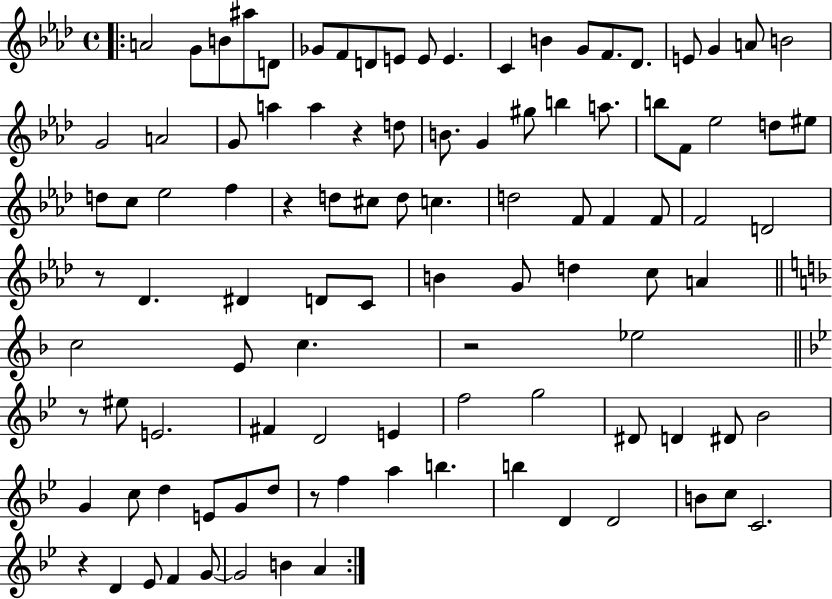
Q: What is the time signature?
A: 4/4